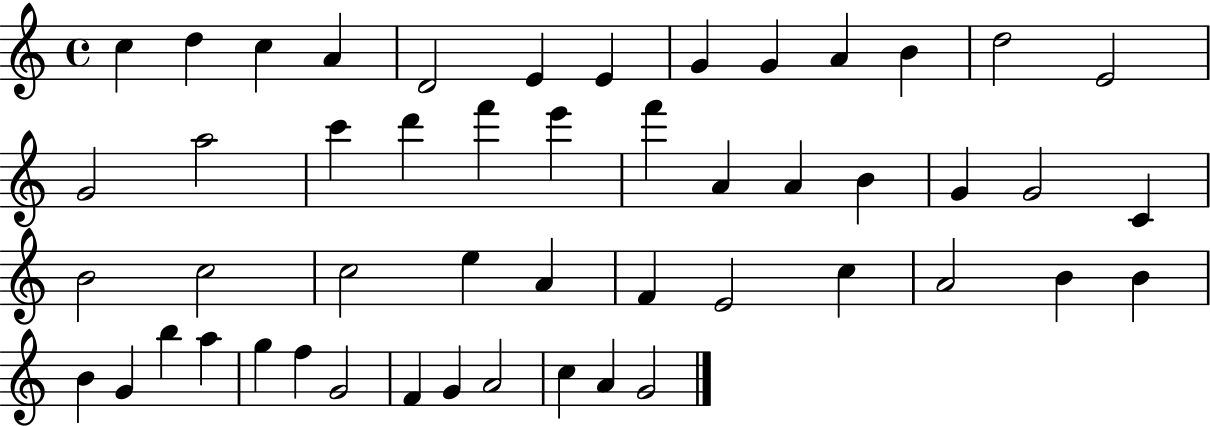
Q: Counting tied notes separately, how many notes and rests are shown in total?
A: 50